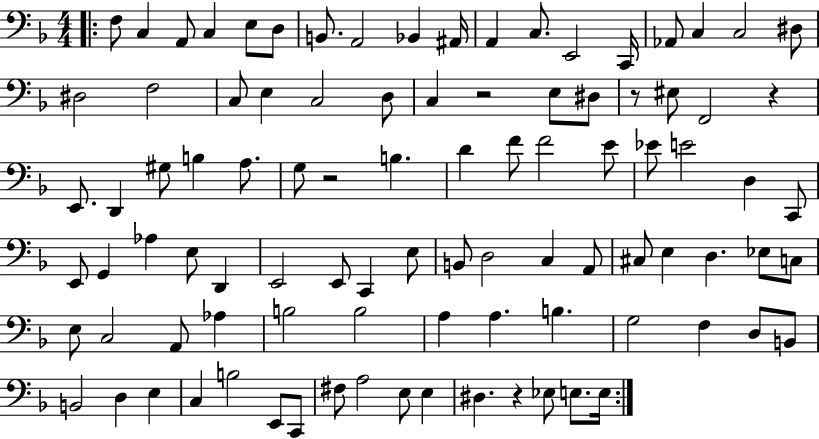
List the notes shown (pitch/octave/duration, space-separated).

F3/e C3/q A2/e C3/q E3/e D3/e B2/e. A2/h Bb2/q A#2/s A2/q C3/e. E2/h C2/s Ab2/e C3/q C3/h D#3/e D#3/h F3/h C3/e E3/q C3/h D3/e C3/q R/h E3/e D#3/e R/e E#3/e F2/h R/q E2/e. D2/q G#3/e B3/q A3/e. G3/e R/h B3/q. D4/q F4/e F4/h E4/e Eb4/e E4/h D3/q C2/e E2/e G2/q Ab3/q E3/e D2/q E2/h E2/e C2/q E3/e B2/e D3/h C3/q A2/e C#3/e E3/q D3/q. Eb3/e C3/e E3/e C3/h A2/e Ab3/q B3/h B3/h A3/q A3/q. B3/q. G3/h F3/q D3/e B2/e B2/h D3/q E3/q C3/q B3/h E2/e C2/e F#3/e A3/h E3/e E3/q D#3/q. R/q Eb3/e E3/e. E3/s